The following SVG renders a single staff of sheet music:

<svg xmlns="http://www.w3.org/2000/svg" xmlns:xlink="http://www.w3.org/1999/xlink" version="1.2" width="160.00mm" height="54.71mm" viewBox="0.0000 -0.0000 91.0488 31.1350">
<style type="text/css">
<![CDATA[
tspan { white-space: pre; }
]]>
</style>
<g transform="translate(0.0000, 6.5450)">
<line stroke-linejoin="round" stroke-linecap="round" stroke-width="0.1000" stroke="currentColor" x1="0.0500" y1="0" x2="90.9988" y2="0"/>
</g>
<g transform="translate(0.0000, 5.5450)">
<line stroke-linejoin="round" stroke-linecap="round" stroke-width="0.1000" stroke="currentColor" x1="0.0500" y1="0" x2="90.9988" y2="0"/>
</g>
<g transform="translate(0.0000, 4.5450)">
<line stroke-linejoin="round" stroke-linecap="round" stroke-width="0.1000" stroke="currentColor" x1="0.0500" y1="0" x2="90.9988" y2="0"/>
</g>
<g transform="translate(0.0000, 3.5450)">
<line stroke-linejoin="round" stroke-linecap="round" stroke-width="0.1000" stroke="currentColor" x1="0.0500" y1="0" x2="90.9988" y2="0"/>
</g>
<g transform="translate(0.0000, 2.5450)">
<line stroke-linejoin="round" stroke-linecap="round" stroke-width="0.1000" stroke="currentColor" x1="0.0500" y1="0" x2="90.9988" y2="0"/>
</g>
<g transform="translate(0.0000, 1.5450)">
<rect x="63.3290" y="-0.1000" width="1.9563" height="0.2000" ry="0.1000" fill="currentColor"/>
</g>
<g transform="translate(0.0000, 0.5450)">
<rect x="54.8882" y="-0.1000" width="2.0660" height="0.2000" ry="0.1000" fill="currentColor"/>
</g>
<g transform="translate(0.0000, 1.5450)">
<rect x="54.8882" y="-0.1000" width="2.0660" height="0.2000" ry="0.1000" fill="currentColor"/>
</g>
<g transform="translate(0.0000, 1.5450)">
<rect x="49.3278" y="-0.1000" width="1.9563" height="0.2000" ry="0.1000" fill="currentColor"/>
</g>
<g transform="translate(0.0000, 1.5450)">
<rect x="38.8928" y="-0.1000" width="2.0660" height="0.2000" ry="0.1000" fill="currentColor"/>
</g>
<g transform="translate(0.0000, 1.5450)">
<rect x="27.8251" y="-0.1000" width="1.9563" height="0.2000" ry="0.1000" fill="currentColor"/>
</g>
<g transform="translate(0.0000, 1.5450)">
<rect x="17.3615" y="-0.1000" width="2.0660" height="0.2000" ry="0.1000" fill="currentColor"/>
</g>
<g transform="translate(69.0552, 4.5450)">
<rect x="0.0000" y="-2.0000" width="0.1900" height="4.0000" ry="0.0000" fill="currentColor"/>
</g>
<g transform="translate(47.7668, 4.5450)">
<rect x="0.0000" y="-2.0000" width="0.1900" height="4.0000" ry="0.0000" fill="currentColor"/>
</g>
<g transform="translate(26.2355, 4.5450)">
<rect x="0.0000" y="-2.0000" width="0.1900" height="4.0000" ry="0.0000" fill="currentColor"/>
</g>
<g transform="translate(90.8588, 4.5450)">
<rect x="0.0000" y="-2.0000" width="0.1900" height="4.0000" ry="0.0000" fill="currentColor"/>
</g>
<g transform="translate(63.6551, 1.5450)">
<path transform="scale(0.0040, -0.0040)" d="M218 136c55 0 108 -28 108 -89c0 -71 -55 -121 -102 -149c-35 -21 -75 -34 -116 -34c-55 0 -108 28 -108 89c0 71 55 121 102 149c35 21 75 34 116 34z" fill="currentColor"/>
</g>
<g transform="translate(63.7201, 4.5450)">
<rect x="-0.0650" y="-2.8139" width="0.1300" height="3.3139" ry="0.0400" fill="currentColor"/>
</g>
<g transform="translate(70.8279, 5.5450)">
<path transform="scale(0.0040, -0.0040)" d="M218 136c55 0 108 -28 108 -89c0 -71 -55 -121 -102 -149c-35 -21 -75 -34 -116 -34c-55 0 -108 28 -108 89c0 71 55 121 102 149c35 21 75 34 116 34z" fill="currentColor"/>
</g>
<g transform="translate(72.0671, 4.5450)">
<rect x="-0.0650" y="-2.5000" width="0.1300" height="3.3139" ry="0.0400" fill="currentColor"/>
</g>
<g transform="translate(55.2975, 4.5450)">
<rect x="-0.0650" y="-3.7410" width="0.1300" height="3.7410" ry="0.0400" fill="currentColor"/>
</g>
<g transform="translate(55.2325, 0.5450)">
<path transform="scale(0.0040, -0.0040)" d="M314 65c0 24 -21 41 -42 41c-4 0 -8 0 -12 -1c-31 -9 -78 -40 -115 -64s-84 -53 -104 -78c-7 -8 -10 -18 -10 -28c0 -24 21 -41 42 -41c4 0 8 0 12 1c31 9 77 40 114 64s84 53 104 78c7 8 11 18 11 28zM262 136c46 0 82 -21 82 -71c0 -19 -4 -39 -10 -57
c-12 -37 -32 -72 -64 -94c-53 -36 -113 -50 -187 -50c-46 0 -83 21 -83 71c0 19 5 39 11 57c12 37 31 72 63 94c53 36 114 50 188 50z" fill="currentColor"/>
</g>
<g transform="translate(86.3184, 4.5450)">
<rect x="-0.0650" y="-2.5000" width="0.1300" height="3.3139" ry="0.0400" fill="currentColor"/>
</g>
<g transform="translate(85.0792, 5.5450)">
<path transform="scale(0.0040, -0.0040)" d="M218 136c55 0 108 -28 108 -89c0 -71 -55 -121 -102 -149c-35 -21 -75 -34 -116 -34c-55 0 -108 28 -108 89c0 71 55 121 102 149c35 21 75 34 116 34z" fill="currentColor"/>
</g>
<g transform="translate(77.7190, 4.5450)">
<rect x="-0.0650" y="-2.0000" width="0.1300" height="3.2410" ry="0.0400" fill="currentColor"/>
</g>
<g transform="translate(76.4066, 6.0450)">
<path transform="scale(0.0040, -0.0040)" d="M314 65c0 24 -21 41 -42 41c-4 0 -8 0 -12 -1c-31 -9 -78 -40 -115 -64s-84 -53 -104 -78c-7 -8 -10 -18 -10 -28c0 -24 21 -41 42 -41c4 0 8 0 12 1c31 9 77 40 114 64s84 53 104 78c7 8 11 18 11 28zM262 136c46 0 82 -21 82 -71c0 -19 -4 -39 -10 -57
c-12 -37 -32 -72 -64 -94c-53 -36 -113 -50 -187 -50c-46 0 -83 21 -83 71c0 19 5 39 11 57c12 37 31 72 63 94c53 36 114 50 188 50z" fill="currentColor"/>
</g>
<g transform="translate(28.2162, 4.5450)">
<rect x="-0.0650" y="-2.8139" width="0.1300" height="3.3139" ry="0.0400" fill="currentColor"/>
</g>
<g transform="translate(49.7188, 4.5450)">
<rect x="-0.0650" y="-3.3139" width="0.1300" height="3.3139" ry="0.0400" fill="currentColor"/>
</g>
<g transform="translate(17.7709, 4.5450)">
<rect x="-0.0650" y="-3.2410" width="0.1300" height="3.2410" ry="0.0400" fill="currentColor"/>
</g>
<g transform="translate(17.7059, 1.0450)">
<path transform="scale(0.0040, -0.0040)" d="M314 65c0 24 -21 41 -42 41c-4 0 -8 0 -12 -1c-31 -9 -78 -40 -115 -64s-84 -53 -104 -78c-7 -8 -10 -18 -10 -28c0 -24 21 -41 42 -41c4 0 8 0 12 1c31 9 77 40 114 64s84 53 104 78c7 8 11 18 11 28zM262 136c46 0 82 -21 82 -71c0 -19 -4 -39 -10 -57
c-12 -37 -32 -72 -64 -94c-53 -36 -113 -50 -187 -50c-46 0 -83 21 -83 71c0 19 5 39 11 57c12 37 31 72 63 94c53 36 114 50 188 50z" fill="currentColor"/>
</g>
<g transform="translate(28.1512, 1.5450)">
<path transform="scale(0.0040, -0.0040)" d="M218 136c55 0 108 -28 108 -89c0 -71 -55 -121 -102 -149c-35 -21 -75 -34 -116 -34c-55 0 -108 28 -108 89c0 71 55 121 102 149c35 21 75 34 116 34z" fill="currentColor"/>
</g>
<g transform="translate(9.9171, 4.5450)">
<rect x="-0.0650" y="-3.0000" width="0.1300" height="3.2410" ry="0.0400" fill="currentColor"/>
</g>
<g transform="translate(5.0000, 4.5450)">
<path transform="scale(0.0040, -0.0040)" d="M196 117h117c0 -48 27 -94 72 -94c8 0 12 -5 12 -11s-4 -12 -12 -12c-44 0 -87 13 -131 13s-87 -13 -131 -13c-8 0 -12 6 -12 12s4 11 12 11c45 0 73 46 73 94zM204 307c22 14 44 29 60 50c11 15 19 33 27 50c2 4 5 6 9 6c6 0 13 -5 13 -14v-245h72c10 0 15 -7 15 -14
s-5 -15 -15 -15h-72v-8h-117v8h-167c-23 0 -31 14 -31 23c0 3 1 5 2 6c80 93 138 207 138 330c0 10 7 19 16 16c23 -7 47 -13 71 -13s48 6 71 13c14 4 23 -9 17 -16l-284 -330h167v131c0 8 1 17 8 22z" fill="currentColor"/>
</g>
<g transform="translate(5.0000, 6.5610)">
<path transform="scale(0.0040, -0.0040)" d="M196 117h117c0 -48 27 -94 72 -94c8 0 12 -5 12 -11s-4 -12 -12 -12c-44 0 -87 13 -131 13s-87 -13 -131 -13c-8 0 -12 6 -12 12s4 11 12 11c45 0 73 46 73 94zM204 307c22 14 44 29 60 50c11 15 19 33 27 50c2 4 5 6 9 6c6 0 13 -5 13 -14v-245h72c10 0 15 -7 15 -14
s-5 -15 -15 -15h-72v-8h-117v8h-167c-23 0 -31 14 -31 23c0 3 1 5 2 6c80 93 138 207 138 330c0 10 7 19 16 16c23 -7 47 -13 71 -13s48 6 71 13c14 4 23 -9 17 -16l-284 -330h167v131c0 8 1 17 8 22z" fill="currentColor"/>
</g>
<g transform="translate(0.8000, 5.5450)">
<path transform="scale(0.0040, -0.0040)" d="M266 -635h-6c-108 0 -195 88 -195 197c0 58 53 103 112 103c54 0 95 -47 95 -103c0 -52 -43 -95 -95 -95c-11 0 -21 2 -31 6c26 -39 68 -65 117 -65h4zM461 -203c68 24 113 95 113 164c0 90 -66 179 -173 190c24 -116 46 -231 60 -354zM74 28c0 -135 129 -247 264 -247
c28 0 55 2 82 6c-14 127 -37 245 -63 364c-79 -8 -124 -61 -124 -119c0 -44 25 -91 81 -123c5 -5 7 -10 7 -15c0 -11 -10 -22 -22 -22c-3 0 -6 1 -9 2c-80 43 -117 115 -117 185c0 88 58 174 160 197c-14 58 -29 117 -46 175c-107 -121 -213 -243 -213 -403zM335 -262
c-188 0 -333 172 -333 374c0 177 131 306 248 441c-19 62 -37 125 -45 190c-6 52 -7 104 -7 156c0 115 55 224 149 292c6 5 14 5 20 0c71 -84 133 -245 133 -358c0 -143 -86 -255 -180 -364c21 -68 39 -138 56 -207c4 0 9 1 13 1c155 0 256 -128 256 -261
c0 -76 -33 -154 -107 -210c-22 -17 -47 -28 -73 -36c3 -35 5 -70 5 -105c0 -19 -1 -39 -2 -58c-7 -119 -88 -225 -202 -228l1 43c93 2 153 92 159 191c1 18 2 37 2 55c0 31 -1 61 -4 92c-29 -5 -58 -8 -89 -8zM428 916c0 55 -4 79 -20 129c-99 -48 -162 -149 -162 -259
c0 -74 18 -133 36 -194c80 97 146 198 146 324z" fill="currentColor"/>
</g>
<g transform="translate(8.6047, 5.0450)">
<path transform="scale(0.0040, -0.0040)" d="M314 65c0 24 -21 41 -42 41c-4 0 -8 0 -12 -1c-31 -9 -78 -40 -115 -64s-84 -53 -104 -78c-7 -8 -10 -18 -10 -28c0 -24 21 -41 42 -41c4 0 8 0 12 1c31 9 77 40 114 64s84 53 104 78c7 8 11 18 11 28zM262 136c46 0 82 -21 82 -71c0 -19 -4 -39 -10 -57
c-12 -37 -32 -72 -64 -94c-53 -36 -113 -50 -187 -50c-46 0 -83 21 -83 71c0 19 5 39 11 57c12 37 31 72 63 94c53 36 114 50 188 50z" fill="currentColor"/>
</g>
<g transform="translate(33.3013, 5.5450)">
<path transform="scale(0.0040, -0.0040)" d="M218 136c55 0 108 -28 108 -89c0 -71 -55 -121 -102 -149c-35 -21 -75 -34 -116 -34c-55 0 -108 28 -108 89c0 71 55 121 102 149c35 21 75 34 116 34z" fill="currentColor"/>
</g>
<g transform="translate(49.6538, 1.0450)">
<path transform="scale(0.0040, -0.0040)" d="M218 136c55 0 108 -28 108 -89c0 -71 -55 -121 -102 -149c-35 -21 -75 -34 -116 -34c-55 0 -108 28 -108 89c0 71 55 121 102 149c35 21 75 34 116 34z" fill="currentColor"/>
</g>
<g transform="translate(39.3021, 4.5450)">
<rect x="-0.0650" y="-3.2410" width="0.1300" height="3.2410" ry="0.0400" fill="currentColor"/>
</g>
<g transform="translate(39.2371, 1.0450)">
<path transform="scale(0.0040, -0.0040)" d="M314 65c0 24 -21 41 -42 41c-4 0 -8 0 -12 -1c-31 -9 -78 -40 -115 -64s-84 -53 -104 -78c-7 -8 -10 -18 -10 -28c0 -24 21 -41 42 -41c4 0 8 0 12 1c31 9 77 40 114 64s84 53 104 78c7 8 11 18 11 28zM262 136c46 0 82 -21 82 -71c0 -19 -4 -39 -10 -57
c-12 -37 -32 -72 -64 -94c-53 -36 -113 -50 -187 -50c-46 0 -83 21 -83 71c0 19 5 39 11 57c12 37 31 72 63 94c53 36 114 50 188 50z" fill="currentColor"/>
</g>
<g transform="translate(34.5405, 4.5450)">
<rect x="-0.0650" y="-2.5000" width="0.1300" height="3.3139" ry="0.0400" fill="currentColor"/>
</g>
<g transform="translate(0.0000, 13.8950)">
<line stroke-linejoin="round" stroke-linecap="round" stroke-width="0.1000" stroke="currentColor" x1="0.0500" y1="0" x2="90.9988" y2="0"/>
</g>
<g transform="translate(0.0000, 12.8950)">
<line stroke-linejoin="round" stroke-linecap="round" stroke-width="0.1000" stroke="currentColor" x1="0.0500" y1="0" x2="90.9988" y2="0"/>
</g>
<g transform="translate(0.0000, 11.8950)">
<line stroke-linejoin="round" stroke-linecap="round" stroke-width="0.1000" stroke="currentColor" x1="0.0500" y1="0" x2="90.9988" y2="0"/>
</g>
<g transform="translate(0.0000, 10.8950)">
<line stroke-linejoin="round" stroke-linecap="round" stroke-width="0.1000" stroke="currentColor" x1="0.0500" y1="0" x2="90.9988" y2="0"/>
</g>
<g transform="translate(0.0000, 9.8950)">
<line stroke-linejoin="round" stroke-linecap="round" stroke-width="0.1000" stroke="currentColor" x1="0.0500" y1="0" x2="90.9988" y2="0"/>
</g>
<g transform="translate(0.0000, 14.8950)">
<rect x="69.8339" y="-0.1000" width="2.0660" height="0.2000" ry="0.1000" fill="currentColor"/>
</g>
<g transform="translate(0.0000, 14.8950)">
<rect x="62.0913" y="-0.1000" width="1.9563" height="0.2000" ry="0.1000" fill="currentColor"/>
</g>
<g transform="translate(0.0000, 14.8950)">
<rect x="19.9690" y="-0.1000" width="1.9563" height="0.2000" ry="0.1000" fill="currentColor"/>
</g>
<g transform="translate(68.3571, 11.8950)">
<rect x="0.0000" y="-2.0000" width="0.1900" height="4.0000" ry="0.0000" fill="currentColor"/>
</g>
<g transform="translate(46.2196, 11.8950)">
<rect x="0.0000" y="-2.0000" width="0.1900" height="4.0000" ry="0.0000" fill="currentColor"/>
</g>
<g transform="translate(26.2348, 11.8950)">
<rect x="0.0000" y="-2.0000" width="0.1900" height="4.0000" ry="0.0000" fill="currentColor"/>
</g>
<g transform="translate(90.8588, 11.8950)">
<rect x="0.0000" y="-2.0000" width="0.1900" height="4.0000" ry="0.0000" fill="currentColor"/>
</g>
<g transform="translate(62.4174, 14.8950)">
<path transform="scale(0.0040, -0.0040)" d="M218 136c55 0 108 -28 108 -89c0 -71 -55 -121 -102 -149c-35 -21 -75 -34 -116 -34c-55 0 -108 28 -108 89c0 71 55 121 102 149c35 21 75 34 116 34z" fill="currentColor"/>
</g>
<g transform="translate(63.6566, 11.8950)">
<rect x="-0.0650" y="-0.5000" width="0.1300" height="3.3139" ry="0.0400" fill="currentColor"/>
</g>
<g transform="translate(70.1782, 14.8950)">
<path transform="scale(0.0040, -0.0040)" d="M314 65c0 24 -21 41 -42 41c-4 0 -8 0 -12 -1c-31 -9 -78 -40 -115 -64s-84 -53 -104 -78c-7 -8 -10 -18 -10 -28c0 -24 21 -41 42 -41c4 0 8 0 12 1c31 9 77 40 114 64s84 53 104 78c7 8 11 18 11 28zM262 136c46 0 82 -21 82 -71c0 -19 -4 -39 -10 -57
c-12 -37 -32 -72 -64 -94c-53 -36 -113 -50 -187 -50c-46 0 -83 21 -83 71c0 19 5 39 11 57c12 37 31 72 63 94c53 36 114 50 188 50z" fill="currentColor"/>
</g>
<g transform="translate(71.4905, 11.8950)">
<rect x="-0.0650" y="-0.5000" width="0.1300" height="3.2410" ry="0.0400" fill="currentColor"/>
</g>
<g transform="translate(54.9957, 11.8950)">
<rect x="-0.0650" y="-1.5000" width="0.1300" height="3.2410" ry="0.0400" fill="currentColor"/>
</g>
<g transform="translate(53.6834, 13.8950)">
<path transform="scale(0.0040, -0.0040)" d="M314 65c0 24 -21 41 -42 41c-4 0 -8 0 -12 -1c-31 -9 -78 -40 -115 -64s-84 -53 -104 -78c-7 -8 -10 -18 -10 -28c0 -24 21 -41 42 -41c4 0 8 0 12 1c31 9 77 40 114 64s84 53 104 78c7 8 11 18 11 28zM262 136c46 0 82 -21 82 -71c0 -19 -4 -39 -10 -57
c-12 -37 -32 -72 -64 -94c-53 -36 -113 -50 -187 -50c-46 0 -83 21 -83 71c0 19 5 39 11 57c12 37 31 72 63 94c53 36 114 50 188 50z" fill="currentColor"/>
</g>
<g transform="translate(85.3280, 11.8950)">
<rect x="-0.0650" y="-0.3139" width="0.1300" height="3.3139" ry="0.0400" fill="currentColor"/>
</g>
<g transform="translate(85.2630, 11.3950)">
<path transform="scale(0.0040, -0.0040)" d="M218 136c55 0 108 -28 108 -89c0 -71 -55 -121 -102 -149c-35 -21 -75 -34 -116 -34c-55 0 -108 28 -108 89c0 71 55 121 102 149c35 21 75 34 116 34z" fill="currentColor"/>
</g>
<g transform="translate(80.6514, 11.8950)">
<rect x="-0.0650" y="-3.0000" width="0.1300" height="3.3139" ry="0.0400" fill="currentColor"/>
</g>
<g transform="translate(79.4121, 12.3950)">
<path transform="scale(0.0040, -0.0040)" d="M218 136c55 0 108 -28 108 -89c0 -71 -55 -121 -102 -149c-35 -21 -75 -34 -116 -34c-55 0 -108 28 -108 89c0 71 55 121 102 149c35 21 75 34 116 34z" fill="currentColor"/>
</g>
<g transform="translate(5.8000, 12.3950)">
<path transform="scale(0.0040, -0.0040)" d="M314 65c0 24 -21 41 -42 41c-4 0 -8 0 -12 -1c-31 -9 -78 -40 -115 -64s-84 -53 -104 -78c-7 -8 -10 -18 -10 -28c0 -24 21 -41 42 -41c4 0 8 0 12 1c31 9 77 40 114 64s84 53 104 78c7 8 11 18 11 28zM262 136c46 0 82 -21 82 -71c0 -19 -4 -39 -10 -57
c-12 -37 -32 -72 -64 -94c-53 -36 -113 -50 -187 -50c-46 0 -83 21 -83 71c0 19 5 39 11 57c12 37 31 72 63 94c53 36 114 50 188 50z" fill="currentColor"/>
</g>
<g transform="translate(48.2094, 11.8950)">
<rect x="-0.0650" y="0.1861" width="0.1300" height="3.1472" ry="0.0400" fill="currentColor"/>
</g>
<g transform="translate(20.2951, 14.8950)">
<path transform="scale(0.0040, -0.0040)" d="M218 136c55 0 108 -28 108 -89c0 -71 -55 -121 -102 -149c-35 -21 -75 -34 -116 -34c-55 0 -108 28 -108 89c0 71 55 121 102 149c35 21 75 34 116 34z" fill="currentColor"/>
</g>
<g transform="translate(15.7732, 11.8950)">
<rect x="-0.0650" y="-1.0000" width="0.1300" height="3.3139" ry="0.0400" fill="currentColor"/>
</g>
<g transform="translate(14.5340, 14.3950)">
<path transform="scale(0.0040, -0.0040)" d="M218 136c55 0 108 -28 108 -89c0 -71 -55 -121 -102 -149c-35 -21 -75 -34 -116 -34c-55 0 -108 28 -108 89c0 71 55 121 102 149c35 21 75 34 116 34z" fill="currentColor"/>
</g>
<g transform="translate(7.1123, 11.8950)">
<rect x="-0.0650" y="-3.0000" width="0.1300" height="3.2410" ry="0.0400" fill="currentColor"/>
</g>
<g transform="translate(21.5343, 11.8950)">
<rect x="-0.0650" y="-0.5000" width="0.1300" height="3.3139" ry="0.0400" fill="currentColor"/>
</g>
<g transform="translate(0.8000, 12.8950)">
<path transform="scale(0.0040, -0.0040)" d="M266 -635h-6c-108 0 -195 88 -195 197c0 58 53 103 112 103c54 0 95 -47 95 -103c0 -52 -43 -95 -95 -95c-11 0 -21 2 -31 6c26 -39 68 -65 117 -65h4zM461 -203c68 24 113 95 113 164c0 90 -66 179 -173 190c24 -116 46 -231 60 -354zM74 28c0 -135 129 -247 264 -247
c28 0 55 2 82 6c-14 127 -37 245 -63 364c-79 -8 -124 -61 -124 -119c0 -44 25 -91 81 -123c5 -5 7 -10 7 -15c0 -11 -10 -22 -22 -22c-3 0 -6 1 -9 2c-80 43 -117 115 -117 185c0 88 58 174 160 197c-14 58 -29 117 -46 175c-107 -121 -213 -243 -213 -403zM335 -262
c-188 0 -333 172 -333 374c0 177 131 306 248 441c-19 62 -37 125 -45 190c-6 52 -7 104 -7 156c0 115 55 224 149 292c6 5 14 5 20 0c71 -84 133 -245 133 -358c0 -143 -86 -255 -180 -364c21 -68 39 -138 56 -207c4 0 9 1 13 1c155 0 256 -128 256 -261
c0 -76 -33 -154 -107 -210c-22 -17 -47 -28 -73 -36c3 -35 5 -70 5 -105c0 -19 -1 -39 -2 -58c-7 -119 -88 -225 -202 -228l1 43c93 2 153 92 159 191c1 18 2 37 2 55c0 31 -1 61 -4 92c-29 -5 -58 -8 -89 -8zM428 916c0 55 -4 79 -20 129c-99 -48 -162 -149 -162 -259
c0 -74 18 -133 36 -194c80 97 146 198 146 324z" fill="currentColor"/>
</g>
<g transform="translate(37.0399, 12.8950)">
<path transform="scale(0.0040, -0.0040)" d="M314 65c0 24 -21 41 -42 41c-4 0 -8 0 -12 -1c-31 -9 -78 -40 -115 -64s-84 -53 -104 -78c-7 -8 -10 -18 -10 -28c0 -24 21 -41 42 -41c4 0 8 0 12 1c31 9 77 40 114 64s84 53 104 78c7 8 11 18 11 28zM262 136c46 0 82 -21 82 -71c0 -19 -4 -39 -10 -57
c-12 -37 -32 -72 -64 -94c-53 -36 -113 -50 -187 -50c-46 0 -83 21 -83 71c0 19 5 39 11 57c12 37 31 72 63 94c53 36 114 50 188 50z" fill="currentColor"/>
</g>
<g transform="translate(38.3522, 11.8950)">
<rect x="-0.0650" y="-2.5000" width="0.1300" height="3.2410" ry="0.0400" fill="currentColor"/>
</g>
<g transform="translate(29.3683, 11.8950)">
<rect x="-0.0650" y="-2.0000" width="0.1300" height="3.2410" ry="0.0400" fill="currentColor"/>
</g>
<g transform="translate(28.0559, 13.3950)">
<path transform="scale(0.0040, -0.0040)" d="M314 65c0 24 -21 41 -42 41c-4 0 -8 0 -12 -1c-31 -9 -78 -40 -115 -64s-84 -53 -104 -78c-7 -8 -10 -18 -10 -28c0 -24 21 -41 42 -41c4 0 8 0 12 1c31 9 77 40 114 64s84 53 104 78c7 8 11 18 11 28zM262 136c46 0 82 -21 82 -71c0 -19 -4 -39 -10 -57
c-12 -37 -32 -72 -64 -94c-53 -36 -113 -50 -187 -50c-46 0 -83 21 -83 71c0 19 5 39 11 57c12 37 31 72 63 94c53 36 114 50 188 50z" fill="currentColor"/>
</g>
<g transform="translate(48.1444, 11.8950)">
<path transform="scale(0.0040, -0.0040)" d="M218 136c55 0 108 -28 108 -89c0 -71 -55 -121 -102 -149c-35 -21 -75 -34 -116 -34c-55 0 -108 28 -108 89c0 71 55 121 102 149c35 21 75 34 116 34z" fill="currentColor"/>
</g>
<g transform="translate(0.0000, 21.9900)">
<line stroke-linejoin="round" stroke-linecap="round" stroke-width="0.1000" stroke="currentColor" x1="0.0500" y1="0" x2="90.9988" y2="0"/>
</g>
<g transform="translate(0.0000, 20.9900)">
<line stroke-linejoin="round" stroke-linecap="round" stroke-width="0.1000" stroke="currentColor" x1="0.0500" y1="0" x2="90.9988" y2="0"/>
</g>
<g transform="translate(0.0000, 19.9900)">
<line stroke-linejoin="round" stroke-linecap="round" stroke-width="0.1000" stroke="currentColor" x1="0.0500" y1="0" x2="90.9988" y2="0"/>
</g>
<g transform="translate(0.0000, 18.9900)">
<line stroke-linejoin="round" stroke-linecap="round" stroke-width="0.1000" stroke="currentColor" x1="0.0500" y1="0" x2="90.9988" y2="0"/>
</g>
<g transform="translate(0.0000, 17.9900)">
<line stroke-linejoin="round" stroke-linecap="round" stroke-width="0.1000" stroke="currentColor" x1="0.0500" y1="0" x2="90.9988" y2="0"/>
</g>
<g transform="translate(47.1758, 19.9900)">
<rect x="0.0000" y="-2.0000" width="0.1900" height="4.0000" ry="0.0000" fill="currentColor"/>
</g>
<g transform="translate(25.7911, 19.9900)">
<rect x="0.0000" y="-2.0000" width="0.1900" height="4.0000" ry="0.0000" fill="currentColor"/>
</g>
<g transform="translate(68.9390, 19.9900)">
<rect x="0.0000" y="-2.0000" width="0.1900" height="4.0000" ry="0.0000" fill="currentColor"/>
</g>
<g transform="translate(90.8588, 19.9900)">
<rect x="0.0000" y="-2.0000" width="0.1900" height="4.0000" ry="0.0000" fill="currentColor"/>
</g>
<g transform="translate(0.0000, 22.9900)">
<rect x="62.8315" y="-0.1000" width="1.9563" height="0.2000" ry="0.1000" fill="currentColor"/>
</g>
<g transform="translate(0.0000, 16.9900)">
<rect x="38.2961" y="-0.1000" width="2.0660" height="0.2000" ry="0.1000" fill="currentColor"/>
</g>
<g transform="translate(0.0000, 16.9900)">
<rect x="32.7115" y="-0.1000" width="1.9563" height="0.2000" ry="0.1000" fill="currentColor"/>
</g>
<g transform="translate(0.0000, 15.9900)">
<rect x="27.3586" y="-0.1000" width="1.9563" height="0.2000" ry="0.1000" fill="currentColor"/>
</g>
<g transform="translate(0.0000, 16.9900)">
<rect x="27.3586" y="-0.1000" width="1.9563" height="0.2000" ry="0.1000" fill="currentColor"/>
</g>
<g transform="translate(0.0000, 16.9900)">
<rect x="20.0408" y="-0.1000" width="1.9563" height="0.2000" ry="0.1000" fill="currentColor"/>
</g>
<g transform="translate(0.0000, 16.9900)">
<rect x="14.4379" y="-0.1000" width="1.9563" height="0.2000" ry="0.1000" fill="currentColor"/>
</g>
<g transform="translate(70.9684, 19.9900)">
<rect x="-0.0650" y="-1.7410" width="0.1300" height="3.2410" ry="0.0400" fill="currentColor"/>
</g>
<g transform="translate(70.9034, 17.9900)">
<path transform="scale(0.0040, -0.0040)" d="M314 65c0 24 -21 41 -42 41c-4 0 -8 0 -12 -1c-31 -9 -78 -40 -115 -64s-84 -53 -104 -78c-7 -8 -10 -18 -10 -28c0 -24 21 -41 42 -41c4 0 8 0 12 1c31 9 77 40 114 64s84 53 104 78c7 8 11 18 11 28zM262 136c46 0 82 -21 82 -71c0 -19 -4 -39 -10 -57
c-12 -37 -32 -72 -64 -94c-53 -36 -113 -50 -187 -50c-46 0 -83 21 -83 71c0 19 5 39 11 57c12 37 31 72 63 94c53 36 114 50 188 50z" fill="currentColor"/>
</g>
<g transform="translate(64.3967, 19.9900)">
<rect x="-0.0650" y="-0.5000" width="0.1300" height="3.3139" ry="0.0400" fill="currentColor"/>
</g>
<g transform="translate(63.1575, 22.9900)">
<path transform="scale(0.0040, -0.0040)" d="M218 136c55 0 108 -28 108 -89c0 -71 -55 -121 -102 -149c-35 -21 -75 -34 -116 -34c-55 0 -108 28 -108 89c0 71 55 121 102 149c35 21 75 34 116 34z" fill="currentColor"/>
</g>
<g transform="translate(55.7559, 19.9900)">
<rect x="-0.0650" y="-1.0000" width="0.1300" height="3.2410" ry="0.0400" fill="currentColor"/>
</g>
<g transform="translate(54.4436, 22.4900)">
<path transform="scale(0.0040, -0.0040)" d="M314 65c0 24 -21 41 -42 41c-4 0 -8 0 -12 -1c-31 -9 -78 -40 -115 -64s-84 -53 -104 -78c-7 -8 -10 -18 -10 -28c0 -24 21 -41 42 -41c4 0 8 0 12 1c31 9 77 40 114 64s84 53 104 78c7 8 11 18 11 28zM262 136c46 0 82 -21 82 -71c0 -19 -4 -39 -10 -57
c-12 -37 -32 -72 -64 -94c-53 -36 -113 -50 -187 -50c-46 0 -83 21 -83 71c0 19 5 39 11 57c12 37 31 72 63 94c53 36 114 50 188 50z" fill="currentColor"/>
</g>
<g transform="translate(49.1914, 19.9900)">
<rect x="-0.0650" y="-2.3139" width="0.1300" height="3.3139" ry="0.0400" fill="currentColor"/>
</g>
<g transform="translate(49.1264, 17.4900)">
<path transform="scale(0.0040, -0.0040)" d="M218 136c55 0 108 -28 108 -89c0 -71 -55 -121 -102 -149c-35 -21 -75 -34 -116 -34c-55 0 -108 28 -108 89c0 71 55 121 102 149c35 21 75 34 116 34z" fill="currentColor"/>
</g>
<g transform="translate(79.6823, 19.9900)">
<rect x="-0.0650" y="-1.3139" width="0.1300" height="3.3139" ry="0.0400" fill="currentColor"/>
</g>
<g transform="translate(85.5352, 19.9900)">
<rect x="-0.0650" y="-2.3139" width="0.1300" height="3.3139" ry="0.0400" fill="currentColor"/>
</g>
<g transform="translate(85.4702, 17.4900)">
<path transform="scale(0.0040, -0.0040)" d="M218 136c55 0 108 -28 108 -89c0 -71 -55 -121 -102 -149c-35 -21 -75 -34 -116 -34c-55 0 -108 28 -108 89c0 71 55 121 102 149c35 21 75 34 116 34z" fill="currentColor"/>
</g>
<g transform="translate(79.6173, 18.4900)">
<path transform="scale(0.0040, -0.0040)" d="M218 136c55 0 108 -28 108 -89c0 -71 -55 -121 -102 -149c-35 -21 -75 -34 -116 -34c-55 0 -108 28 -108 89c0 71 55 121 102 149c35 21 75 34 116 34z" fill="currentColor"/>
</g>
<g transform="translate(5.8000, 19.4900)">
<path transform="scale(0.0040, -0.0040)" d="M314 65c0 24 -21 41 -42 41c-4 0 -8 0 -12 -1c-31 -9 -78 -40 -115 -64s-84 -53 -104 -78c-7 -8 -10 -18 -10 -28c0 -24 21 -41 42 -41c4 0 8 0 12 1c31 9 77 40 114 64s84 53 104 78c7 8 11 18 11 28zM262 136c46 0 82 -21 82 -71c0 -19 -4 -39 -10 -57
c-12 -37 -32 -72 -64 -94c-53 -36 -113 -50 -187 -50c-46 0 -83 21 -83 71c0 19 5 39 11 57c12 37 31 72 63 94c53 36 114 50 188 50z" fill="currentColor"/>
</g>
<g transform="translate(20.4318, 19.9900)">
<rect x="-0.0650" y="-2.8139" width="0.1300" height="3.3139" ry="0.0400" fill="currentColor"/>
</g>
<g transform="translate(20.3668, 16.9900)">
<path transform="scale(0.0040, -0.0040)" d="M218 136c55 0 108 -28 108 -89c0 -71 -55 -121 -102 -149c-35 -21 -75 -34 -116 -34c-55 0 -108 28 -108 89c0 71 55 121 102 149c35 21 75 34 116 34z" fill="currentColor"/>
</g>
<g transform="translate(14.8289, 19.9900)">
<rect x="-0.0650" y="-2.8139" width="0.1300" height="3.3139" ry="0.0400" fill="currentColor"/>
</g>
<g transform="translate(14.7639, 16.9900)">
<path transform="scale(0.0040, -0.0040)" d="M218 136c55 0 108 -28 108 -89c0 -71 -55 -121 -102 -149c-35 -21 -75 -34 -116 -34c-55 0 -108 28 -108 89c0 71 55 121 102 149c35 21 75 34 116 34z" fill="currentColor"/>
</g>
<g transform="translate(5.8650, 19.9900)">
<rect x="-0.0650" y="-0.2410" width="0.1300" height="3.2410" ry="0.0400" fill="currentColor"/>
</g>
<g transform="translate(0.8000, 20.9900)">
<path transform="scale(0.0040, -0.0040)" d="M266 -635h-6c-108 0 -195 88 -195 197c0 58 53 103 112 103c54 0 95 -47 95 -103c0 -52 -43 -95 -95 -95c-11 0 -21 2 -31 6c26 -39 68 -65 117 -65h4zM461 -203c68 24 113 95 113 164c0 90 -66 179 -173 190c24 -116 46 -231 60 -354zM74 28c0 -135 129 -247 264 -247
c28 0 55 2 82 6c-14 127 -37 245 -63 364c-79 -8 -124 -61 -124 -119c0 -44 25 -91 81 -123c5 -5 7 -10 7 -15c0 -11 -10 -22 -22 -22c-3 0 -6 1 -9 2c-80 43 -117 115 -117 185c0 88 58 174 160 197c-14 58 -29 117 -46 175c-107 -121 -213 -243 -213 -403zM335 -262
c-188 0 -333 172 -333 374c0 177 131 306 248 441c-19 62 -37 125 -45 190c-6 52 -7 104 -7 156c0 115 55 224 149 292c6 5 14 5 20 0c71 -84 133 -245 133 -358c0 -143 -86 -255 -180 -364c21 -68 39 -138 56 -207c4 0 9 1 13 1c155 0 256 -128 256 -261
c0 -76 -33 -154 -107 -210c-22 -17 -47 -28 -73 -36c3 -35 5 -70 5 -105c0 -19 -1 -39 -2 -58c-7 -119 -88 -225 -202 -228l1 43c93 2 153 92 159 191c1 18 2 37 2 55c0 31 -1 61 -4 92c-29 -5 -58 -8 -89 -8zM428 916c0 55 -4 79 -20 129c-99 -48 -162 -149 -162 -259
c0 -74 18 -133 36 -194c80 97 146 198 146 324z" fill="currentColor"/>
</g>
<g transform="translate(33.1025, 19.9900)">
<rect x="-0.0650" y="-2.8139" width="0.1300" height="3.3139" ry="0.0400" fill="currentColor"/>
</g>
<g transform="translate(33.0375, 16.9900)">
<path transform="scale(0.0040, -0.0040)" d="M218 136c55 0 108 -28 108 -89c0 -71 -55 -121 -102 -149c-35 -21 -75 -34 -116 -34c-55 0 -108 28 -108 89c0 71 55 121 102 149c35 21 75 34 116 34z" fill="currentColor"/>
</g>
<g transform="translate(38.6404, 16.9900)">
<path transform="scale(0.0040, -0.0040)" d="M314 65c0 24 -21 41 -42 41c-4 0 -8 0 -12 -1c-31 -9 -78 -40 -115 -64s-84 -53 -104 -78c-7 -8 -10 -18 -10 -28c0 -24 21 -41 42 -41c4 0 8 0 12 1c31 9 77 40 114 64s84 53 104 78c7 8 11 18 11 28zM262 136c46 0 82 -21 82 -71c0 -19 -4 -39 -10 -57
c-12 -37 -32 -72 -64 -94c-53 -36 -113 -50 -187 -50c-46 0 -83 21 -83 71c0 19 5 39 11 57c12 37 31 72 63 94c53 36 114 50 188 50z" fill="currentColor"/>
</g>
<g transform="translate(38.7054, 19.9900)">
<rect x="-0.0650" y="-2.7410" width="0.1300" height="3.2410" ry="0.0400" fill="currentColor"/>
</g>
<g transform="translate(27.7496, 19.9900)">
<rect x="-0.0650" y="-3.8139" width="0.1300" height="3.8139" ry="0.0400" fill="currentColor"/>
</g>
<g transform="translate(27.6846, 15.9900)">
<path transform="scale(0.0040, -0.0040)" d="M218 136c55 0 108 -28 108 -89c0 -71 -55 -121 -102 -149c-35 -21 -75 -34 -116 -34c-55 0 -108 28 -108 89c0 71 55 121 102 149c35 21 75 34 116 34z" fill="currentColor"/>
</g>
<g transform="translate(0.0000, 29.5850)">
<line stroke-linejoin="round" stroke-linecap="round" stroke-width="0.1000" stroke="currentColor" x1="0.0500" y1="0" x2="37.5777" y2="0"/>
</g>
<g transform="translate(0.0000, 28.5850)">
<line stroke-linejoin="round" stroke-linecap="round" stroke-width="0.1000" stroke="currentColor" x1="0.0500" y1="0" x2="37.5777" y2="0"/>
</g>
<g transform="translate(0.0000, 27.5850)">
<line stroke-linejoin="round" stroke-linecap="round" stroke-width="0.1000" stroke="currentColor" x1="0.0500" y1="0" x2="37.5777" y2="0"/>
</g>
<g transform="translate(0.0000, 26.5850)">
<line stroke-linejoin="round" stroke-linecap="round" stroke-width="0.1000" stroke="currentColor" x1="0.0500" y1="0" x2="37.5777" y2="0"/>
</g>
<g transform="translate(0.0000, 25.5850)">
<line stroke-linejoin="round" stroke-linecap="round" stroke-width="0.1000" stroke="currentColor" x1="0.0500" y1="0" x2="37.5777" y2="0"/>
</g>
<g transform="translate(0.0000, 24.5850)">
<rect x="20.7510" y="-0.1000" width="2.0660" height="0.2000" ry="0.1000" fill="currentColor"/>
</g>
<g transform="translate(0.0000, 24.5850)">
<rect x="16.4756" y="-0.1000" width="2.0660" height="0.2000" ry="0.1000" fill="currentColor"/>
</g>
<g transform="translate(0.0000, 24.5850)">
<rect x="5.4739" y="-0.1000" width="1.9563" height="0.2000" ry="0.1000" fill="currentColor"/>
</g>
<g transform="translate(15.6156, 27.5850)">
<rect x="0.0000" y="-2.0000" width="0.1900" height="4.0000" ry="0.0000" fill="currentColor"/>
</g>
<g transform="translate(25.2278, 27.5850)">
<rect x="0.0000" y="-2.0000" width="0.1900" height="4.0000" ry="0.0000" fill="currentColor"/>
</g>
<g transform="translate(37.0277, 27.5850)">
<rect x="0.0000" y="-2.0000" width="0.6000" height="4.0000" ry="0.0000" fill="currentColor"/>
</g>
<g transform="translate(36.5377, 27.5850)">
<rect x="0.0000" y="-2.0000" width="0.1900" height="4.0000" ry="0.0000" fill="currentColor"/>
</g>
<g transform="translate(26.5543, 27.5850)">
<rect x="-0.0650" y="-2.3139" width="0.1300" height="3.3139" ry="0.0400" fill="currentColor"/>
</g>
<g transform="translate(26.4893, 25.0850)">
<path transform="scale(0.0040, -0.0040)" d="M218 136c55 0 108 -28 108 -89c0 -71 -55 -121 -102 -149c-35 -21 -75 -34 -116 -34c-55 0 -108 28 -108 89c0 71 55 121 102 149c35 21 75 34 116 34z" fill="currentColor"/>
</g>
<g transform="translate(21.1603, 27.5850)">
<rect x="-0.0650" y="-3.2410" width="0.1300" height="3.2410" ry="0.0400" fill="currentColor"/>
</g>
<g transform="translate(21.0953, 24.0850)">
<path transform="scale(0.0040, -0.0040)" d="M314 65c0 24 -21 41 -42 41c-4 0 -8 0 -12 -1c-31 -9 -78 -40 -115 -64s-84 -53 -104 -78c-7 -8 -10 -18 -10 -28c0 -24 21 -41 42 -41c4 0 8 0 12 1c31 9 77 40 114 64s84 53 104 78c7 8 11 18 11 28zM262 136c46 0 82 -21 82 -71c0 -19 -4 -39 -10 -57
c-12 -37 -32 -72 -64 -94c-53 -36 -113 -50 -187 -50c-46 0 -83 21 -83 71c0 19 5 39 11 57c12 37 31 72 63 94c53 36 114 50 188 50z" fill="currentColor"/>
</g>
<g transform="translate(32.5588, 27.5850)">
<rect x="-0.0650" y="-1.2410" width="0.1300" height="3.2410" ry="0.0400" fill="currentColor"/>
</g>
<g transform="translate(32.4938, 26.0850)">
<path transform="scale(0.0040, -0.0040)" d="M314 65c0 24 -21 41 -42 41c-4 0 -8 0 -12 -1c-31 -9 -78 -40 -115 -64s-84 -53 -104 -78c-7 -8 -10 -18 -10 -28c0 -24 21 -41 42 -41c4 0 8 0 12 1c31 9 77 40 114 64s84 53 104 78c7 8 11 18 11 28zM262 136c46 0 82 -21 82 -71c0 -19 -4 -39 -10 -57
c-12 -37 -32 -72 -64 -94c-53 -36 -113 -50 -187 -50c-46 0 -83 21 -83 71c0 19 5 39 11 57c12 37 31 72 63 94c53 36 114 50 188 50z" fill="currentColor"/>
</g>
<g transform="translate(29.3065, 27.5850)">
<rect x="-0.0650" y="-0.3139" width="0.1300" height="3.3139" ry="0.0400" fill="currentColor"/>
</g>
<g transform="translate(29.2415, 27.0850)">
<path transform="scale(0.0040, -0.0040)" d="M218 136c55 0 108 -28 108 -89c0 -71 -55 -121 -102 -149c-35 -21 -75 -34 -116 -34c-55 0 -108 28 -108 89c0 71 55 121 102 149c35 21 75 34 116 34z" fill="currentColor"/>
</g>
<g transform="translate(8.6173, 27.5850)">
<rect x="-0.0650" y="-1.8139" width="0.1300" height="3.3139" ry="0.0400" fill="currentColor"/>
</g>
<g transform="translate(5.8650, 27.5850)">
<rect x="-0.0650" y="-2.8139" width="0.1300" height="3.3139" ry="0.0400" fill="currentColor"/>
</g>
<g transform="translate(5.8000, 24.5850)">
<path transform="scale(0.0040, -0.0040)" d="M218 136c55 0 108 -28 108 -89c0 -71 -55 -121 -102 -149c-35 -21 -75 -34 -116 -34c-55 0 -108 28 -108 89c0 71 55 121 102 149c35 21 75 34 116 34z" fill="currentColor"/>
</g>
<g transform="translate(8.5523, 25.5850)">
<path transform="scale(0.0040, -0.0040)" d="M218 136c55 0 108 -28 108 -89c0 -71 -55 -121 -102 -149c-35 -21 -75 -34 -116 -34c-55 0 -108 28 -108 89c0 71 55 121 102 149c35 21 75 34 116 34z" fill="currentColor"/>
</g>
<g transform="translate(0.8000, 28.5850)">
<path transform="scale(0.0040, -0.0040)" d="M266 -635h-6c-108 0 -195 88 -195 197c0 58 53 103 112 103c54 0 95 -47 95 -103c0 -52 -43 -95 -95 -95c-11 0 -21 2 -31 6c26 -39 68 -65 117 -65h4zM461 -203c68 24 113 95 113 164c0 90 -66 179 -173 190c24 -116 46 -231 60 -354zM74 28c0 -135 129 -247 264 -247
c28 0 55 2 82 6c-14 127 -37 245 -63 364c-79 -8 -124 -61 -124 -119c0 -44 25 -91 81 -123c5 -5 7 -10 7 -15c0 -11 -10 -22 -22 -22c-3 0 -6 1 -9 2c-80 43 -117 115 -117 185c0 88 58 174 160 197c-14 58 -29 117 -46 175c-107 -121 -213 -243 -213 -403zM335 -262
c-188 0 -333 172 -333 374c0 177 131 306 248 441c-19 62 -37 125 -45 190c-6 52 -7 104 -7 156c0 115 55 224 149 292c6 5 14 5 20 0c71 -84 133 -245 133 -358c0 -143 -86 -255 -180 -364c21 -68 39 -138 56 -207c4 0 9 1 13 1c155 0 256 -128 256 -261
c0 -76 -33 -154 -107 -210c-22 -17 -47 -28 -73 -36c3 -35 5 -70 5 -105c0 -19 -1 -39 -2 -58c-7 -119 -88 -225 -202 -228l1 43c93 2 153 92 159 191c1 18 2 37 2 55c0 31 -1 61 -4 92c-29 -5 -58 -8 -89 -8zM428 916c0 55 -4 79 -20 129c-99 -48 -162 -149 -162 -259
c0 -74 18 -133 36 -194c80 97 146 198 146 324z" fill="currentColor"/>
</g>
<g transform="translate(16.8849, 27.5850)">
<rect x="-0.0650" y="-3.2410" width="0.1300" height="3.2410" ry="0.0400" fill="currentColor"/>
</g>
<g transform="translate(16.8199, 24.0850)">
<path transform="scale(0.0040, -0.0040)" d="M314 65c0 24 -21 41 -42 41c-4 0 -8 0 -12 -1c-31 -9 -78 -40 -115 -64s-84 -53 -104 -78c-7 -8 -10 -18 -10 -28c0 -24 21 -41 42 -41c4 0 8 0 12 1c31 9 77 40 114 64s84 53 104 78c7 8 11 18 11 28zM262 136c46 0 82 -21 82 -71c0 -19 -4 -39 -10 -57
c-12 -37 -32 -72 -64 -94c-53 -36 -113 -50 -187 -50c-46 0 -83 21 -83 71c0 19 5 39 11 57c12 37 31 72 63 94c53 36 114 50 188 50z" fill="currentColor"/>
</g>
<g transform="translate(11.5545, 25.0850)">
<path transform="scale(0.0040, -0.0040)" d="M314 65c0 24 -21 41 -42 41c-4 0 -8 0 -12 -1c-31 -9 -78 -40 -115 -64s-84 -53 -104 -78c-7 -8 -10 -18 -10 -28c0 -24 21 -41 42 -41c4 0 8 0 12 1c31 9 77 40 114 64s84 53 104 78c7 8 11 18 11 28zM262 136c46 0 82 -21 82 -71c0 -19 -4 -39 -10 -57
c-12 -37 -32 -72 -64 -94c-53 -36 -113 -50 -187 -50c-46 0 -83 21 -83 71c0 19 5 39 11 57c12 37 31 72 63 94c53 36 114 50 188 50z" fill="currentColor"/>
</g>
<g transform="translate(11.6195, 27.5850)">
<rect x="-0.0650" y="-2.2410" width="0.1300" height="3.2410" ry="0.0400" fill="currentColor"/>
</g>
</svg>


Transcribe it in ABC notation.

X:1
T:
M:4/4
L:1/8
K:C
A4 b4 | a2 G2 b4 | b2 c'4 a2 | G2 F4 G2 |
A4 D2 C2 | F4 G4 | B2 E4 C2 | C4 A2 c2 |
c4 a2 a2 | c'2 a2 a4 | g2 D4 C2 | f4 e2 g2 |
a2 f2 g4 | b4 b4 | g2 c2 e4 |]